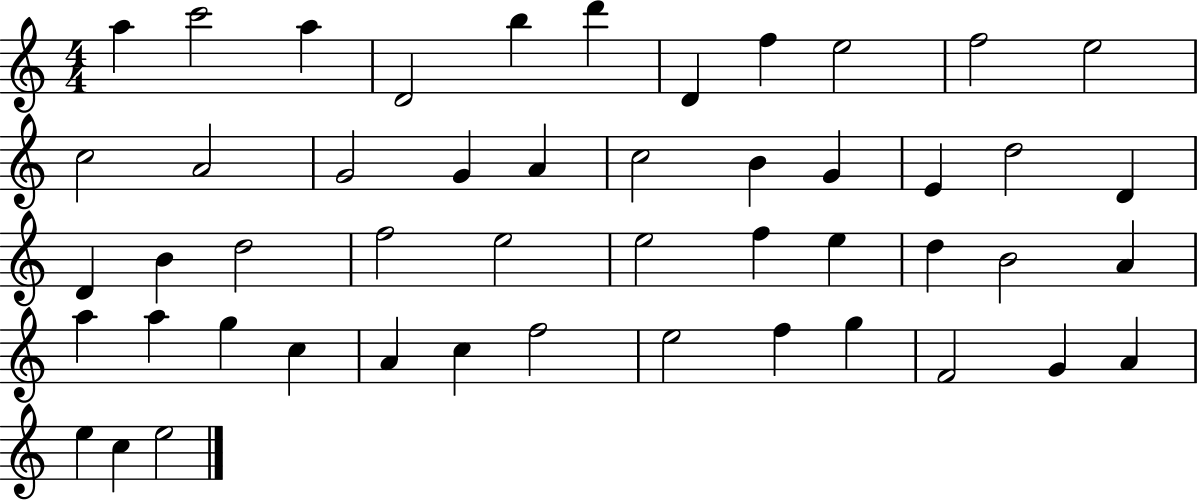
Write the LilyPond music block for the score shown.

{
  \clef treble
  \numericTimeSignature
  \time 4/4
  \key c \major
  a''4 c'''2 a''4 | d'2 b''4 d'''4 | d'4 f''4 e''2 | f''2 e''2 | \break c''2 a'2 | g'2 g'4 a'4 | c''2 b'4 g'4 | e'4 d''2 d'4 | \break d'4 b'4 d''2 | f''2 e''2 | e''2 f''4 e''4 | d''4 b'2 a'4 | \break a''4 a''4 g''4 c''4 | a'4 c''4 f''2 | e''2 f''4 g''4 | f'2 g'4 a'4 | \break e''4 c''4 e''2 | \bar "|."
}